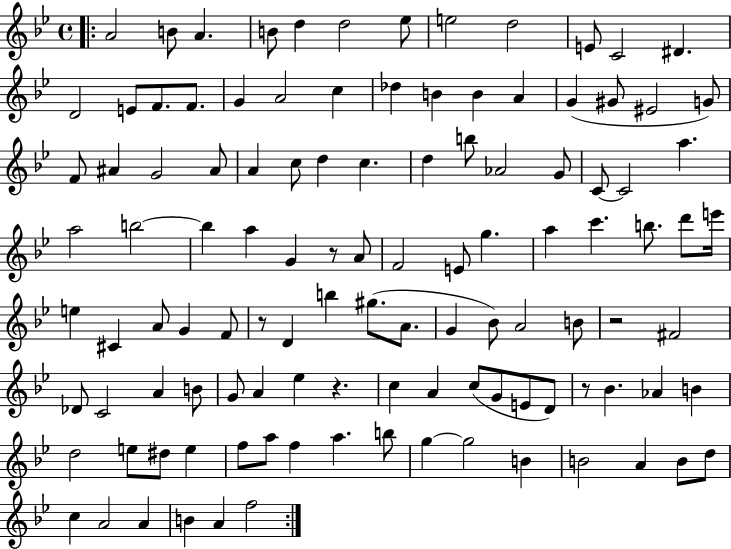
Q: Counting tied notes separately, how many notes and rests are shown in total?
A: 113